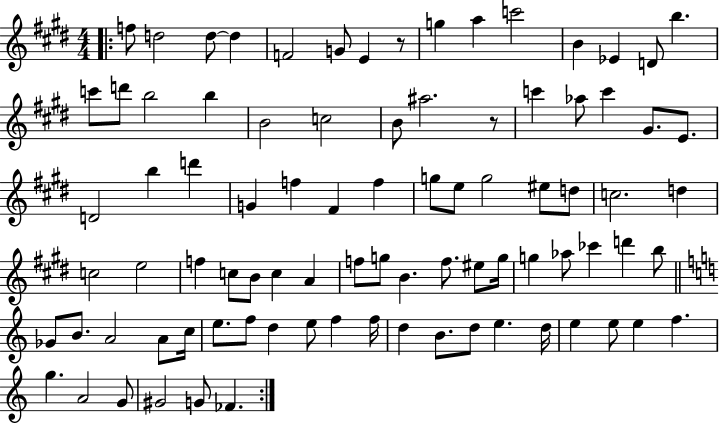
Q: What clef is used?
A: treble